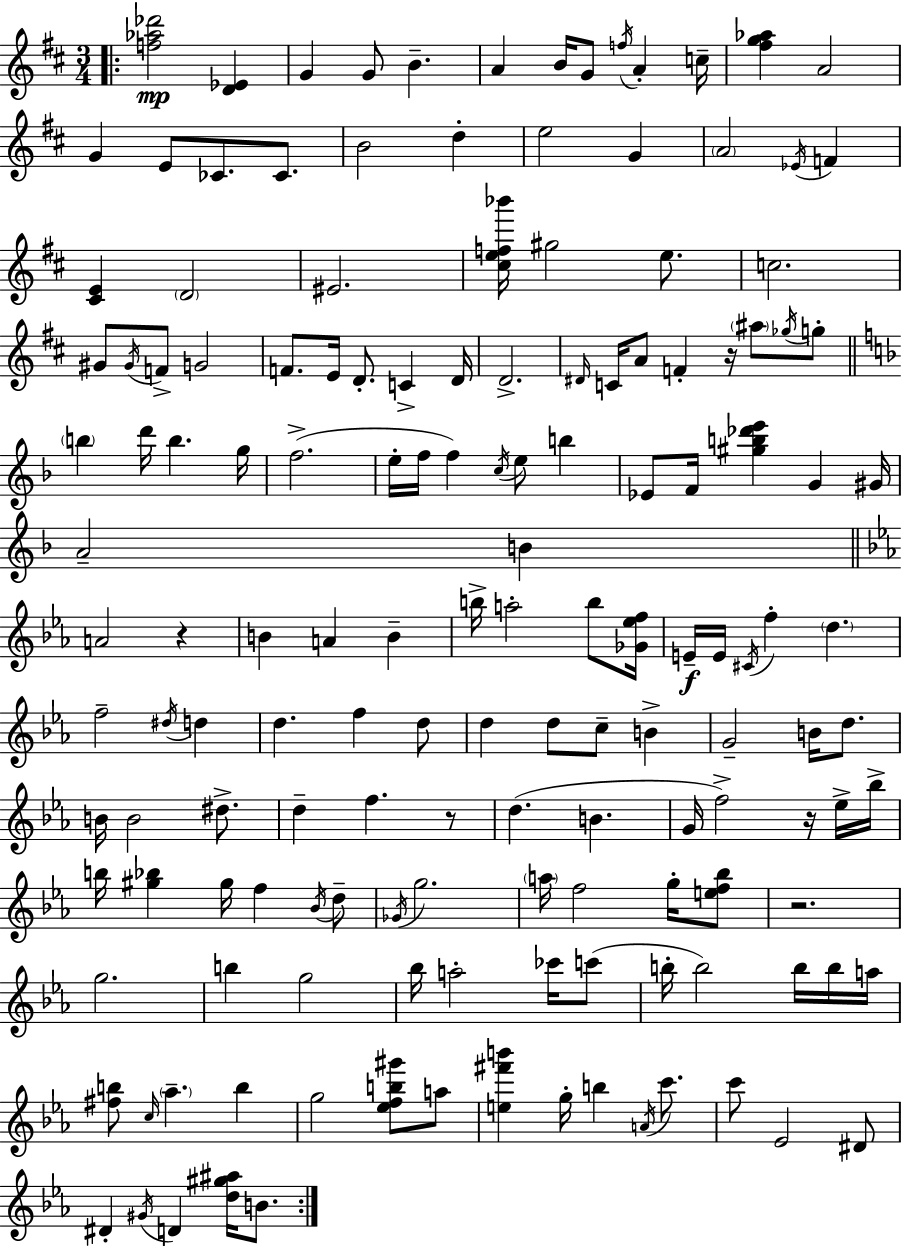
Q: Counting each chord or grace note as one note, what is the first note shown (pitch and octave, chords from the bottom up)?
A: [F5,Ab5,Db6]